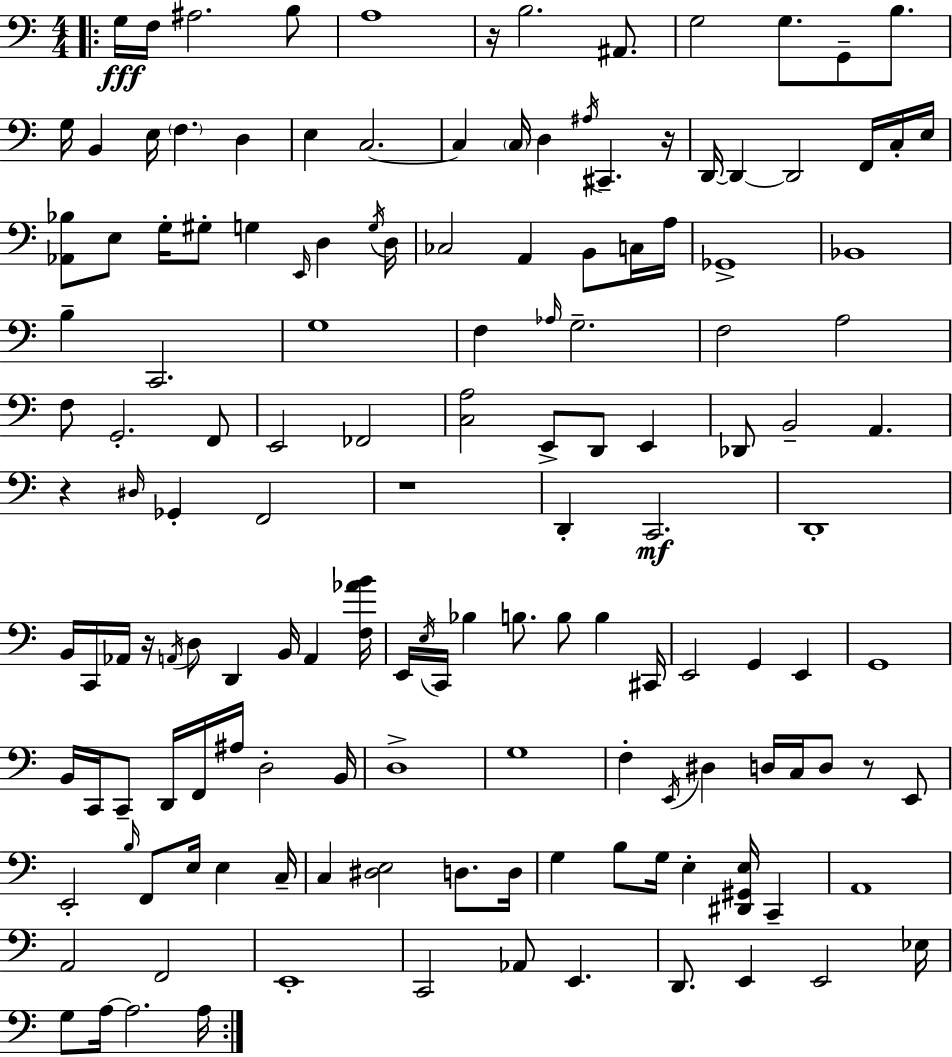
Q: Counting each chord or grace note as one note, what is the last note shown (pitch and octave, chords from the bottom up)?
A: A3